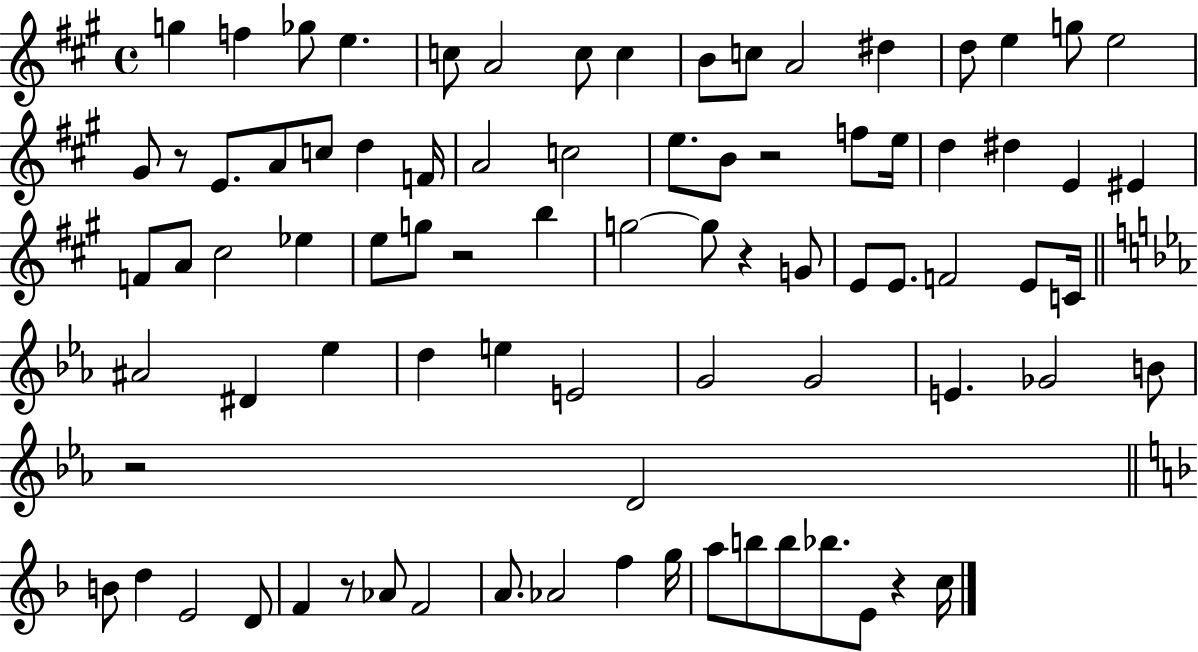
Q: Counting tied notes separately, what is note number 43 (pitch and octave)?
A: E4